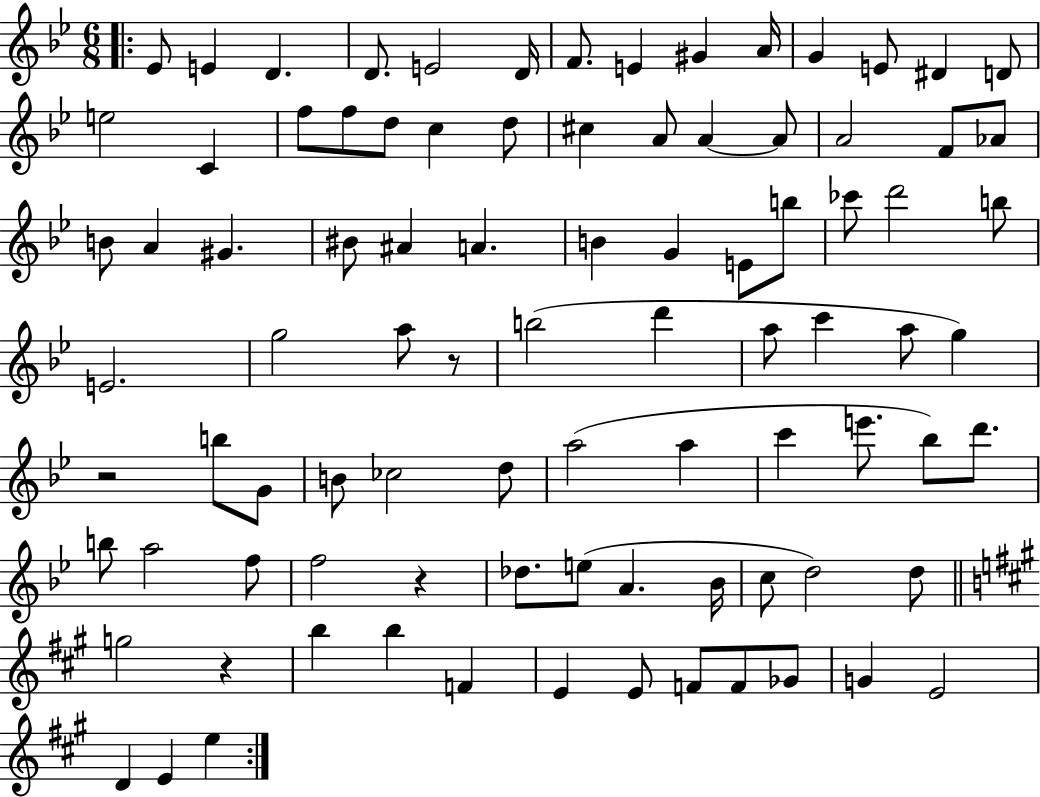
X:1
T:
M:6/8
L:1/8
K:Bb
|: E =E2 D3 | D3/2 =E4 D/2 | F3/2 =E2 ^G2 A/2 | G2 =E ^D2 =D |
=e4 C2 | f f d c2 d | ^c2 A A2- A | A4 F _A |
=B A2 ^G3 | ^B ^A2 =A3 | =B2 G2 =E =b | _c' d'4 =b |
=E6 | g4 a z | (=b4 d'2 | a c'2 a g2) |
z4 =b G | =B _c4 d | (a4 a2 | c'2 =e'3/2 b) d'3/2 |
=b a4 f | f4 z2 | _d3/2 (=e A3 B/2 | c d4) d ||
K:A
=g4 z2 | b2 b2 =F2 | E2 E =F =F _G | =G2 E4 |
D2 E2 e2 :|